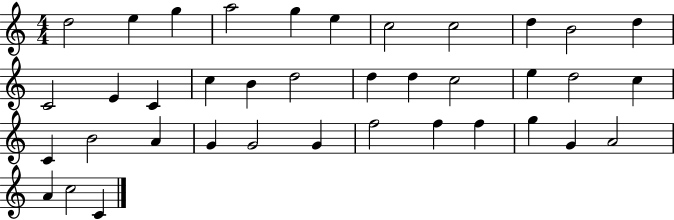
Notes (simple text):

D5/h E5/q G5/q A5/h G5/q E5/q C5/h C5/h D5/q B4/h D5/q C4/h E4/q C4/q C5/q B4/q D5/h D5/q D5/q C5/h E5/q D5/h C5/q C4/q B4/h A4/q G4/q G4/h G4/q F5/h F5/q F5/q G5/q G4/q A4/h A4/q C5/h C4/q